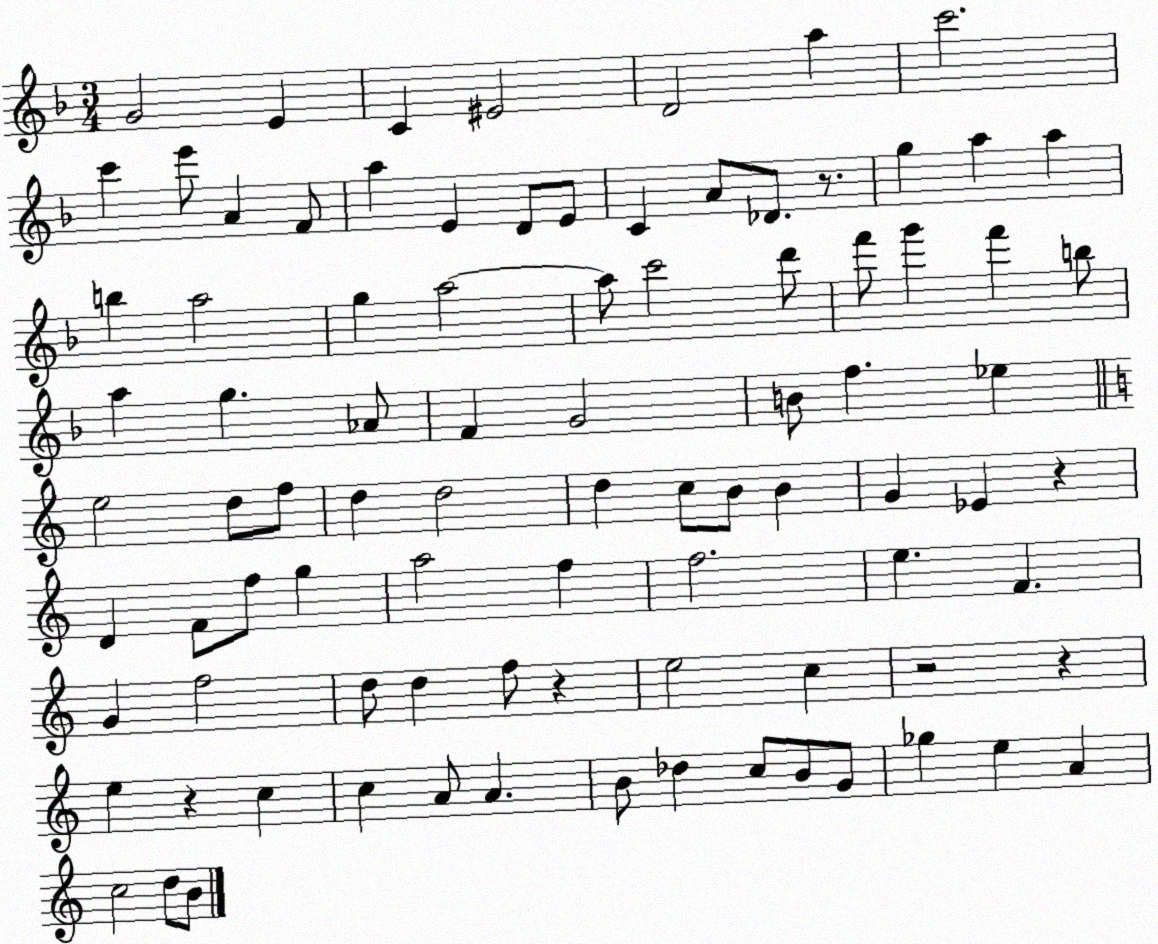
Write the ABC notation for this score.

X:1
T:
M:3/4
L:1/8
K:F
G4 E2 | C2 ^E4 | D4 a2 | c'6 |
c'2 e' A2 F | a2 E2 D E | C2 A _D3/2 z3/2 | g2 a2 a2 |
=b2 a4 | g2 a4- | a c'4 d' | f' g'2 f'2 =b |
a2 g3 _A | F2 G4 | =B f3 _e2 ||
K:C
e4 d f | d2 d4 | d2 c B B2 | G2 _E2 z2 |
D2 F f g2 | a4 f2 | f6 | e3 F3 |
G2 f4 | d d2 f z2 | e4 c2 | z4 z2 |
e2 z2 c2 | c2 A A3 | B _d2 c B G | _g2 e2 A2 |
c4 d B |]